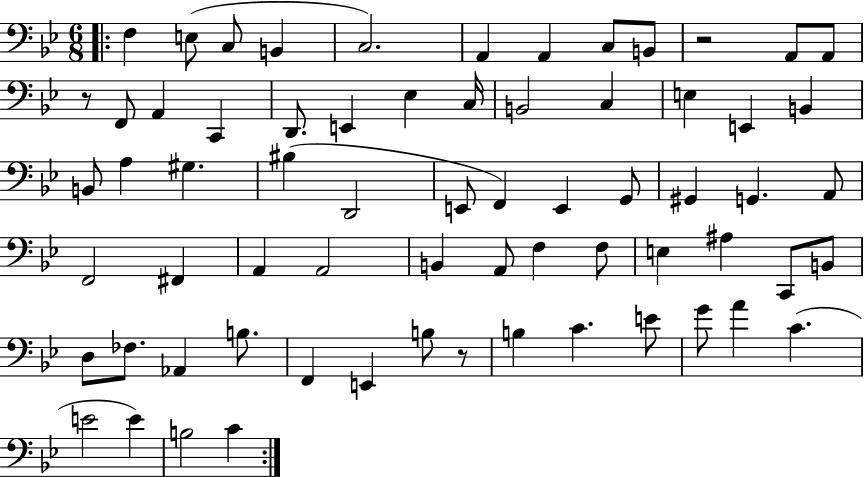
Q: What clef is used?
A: bass